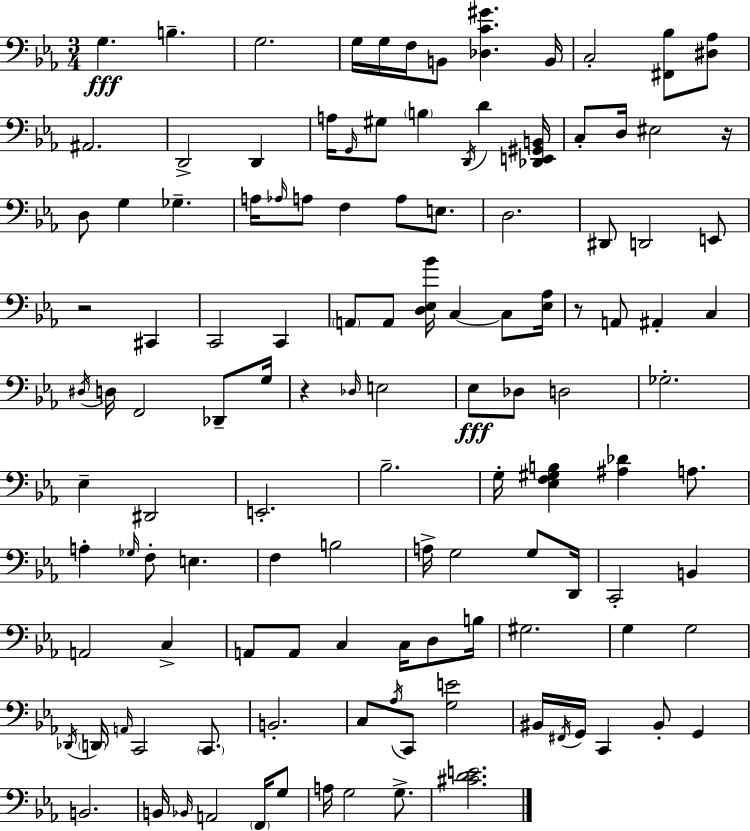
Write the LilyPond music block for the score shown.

{
  \clef bass
  \numericTimeSignature
  \time 3/4
  \key c \minor
  g4.\fff b4.-- | g2. | g16 g16 f16 b,8 <des c' gis'>4. b,16 | c2-. <fis, bes>8 <dis aes>8 | \break ais,2. | d,2-> d,4 | a16 \grace { g,16 } gis8 \parenthesize b4 \acciaccatura { d,16 } d'4 <des, e, gis, b,>16 | c8-. d16 eis2 r16 | \break d8 g4 ges4.-- | a16 \grace { aes16 } a8 f4 a8 e8. | d2. | dis,8 d,2 e,8 | \break r2 cis,4 | c,2 c,4 | \parenthesize a,8 a,8 <d ees bes'>16 c4~ c8 <ees aes>16 | r8 a,8 ais,4-. c4 | \break \acciaccatura { dis16 } d16 f,2 des,8-- g16 | r4 \grace { des16 } e2 | ees8\fff des8 d2 | ges2.-. | \break ees4-- dis,2 | e,2.-. | bes2.-- | g16-. <ees f gis b>4 <ais des'>4 a8. | \break a4-. \grace { ges16 } f8-. e4. | f4 b2 | a16-> g2 g8 d,16 | c,2-. b,4 | \break a,2 c4-> | a,8 a,8 c4 c16 d8 b16 | gis2. | g4 g2 | \break \acciaccatura { des,16 } \parenthesize d,16 \grace { a,16 } c,2 \parenthesize c,8. | b,2.-. | c8 \acciaccatura { aes16 } c,8 <g e'>2 | bis,16 \acciaccatura { fis,16 } g,16 c,4 bis,8-. g,4 | \break b,2. | b,16 \grace { bes,16 } a,2 \parenthesize f,16 g8 | a16 g2 g8.-> | <cis' d' e'>2. | \break \bar "|."
}